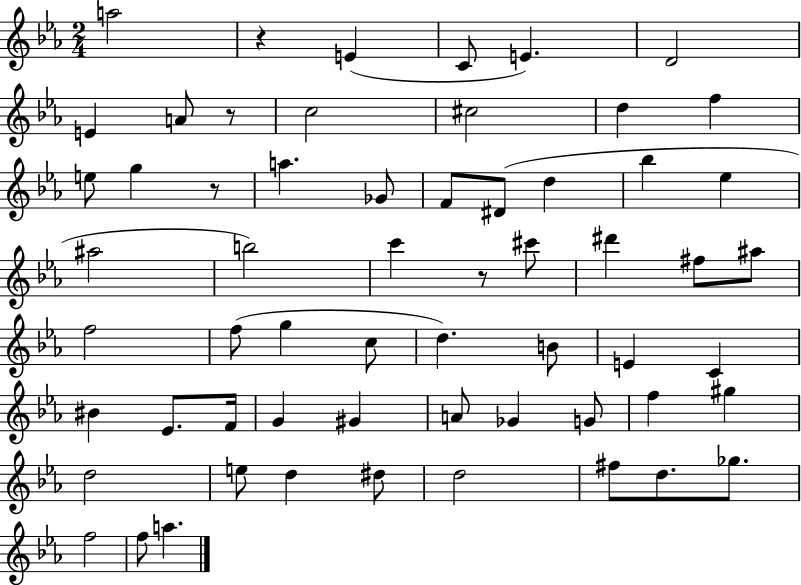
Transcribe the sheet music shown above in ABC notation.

X:1
T:
M:2/4
L:1/8
K:Eb
=a4 | z2 (=E2 | C =E3) | D4 |
=E2 =A z | c4 | ^c4 | d2 f2 |
=e g2 z | =a3 _G | F (^D =d2 | b2 e2 |
^a4 | =b4) | c'2 z ^c' | ^d'2 ^f ^a |
f4 | (f g2 c | d3) =B | =E2 C2 |
^B2 E3/2 F/2 | G2 ^G2 | =A _G2 =G | f2 ^g2 |
d4 | =e d2 ^d | d4 | ^f d3/2 _g3/2 |
f4 | f =a3 |]